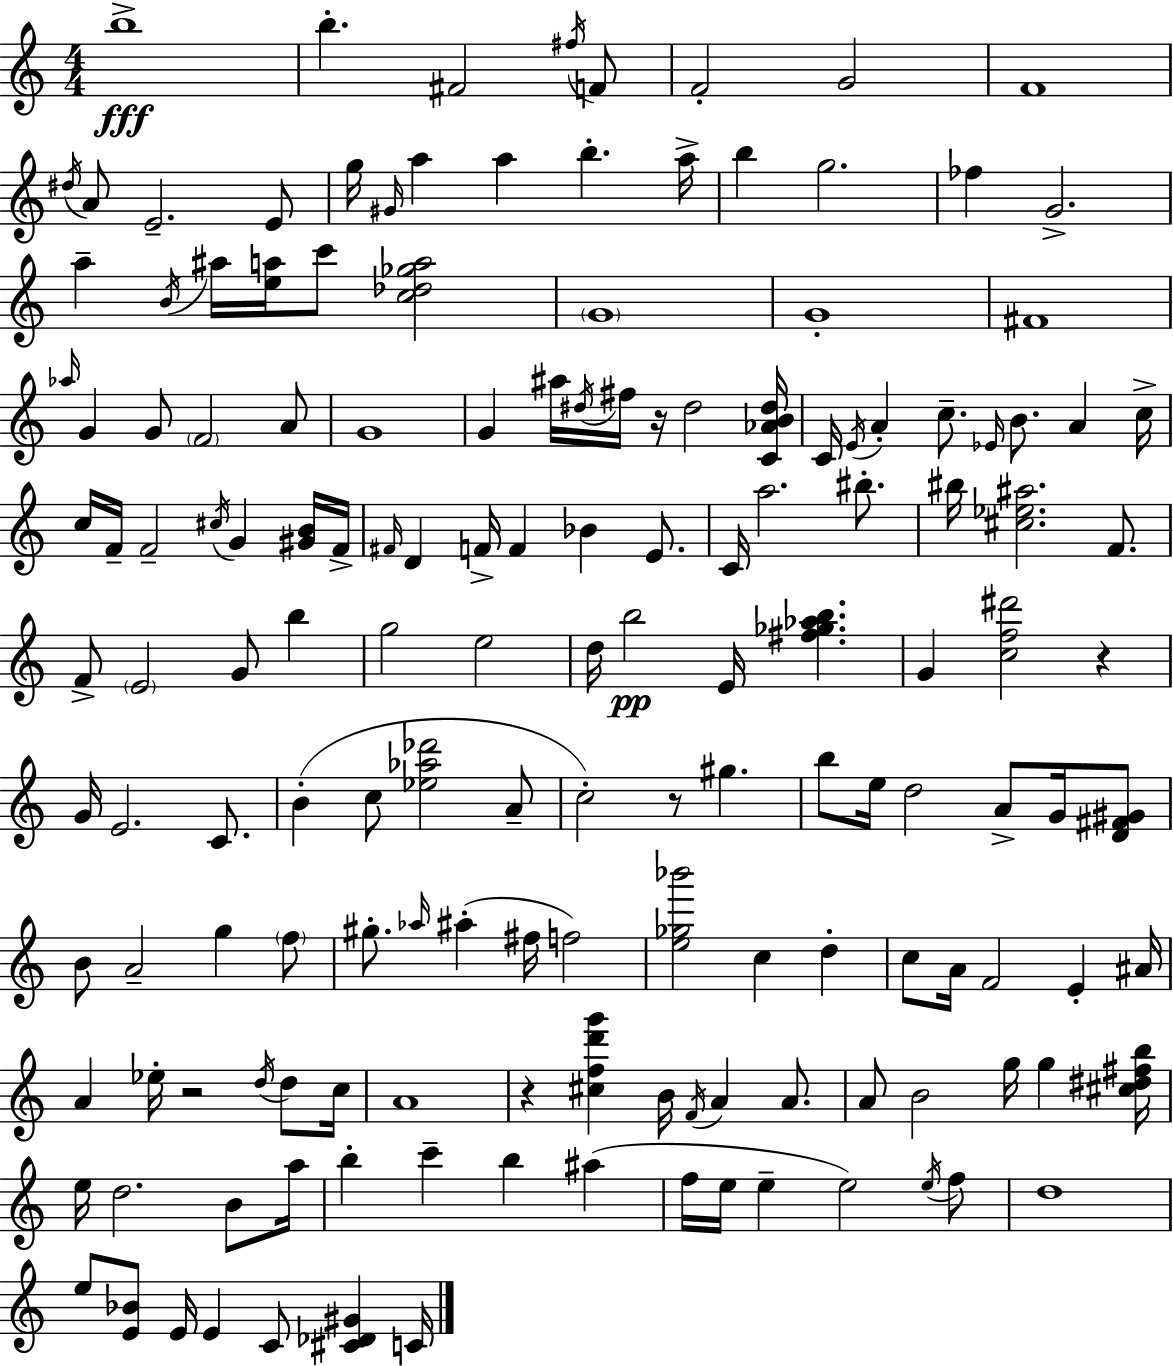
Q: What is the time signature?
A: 4/4